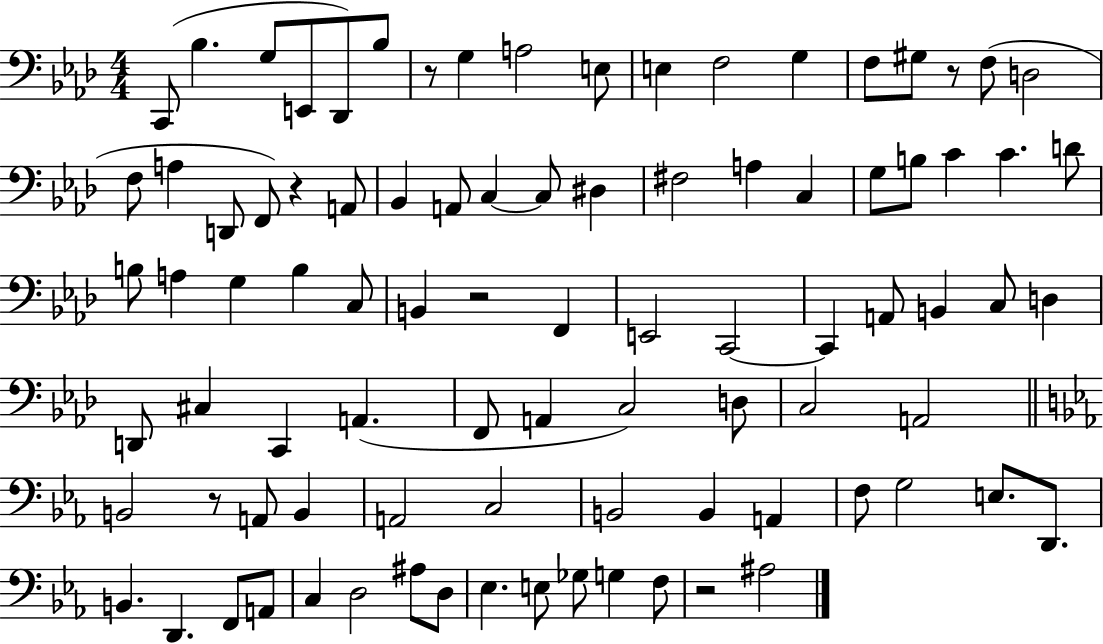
X:1
T:
M:4/4
L:1/8
K:Ab clef=bass
(C,, B,3 G, =E,, D,,) B, | z G,2 =A,4 =E, | =E,2 F,4 G,2 | F, ^G, z (F, =D,4 |
F, =A,2 =D,, F,,) z2 =A,, | B,,2 =A,, C,2- C, ^D,2 | ^F,4 =A,2 C,2 | G, =B, C2 C3 =D |
=B, =A,2 G,2 =B,2 C, | =B,,2 z4 F,,2 | =E,,4 C,,4- | C,,2 =A,, =B,,2 C, =D,2 |
=D,, ^C,2 =C,,2 (=A,,3 | F,, =A,,2 C,4) =D, | C,4 =A,,4 ||
K:Eb clef=bass
=B,,4 z =A,, =B,,2 | =A,,4 C,4 | =B,,4 =B,,2 =A,,2 | F, G,4 =E,3/2 D,,3/2 |
=B,,3 D,,3 F,, =A,, | C,2 D,4 ^A, D, | E,3 =E, _G, =G,2 F, | z4 ^A,4 |]